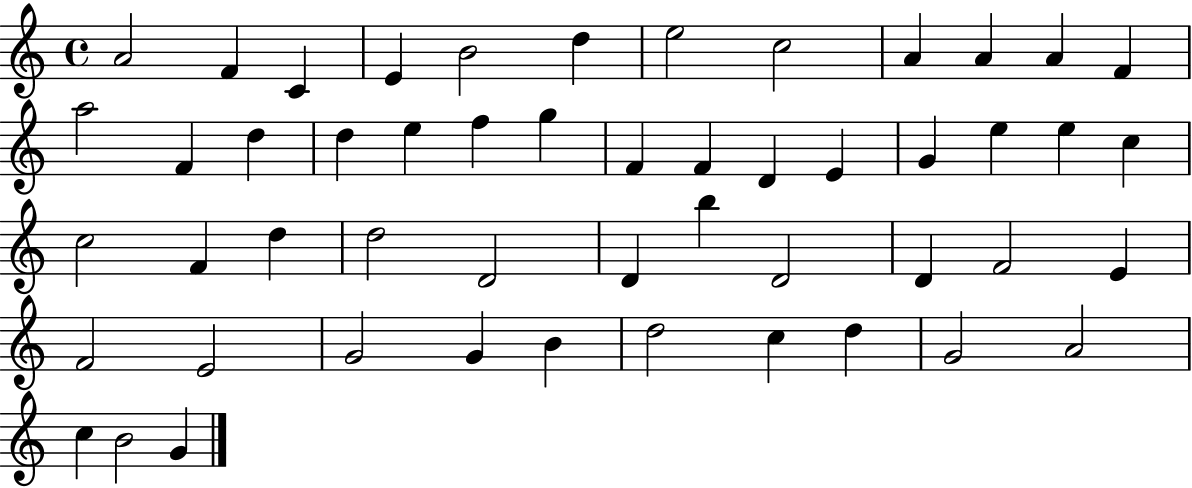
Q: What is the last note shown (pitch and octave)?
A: G4